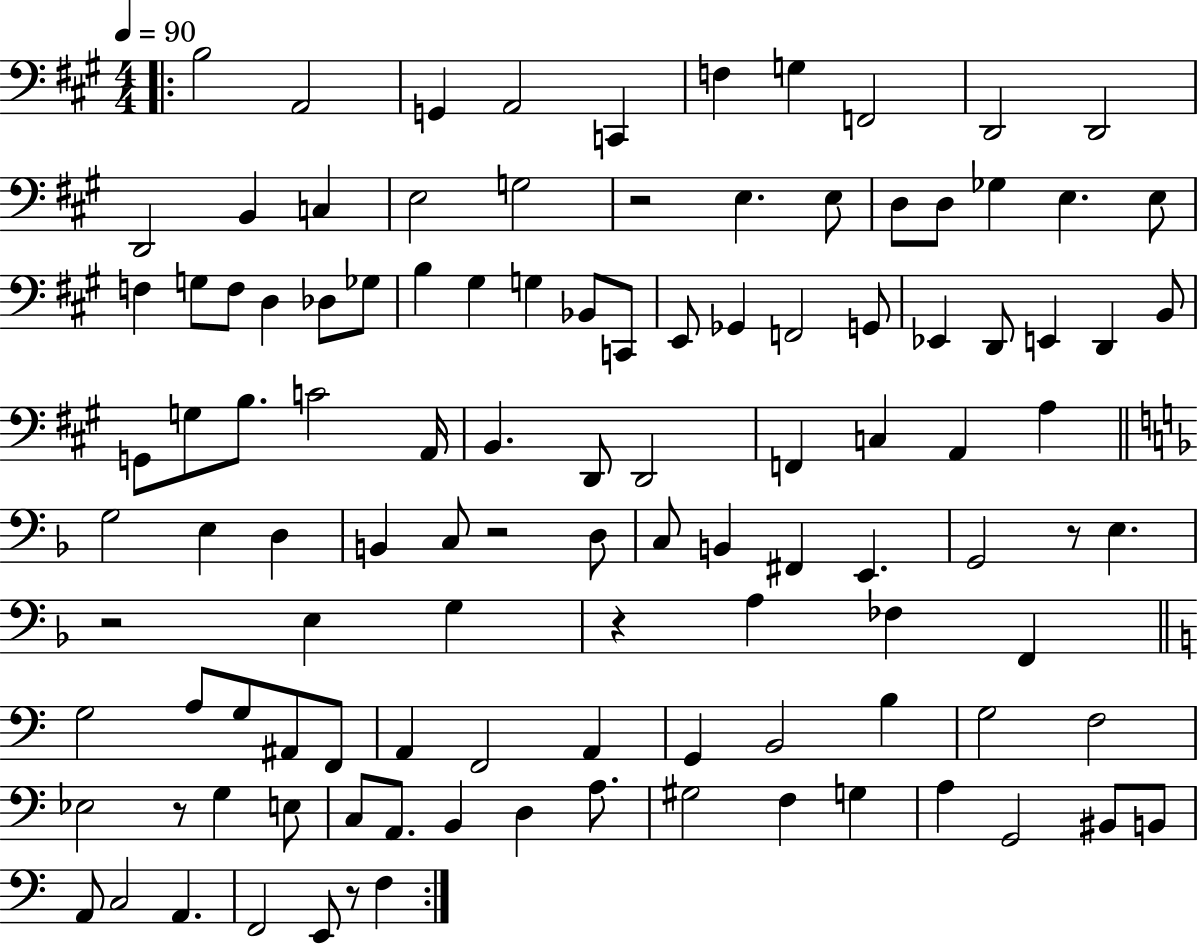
{
  \clef bass
  \numericTimeSignature
  \time 4/4
  \key a \major
  \tempo 4 = 90
  \repeat volta 2 { \bar ".|:" b2 a,2 | g,4 a,2 c,4 | f4 g4 f,2 | d,2 d,2 | \break d,2 b,4 c4 | e2 g2 | r2 e4. e8 | d8 d8 ges4 e4. e8 | \break f4 g8 f8 d4 des8 ges8 | b4 gis4 g4 bes,8 c,8 | e,8 ges,4 f,2 g,8 | ees,4 d,8 e,4 d,4 b,8 | \break g,8 g8 b8. c'2 a,16 | b,4. d,8 d,2 | f,4 c4 a,4 a4 | \bar "||" \break \key d \minor g2 e4 d4 | b,4 c8 r2 d8 | c8 b,4 fis,4 e,4. | g,2 r8 e4. | \break r2 e4 g4 | r4 a4 fes4 f,4 | \bar "||" \break \key c \major g2 a8 g8 ais,8 f,8 | a,4 f,2 a,4 | g,4 b,2 b4 | g2 f2 | \break ees2 r8 g4 e8 | c8 a,8. b,4 d4 a8. | gis2 f4 g4 | a4 g,2 bis,8 b,8 | \break a,8 c2 a,4. | f,2 e,8 r8 f4 | }
}